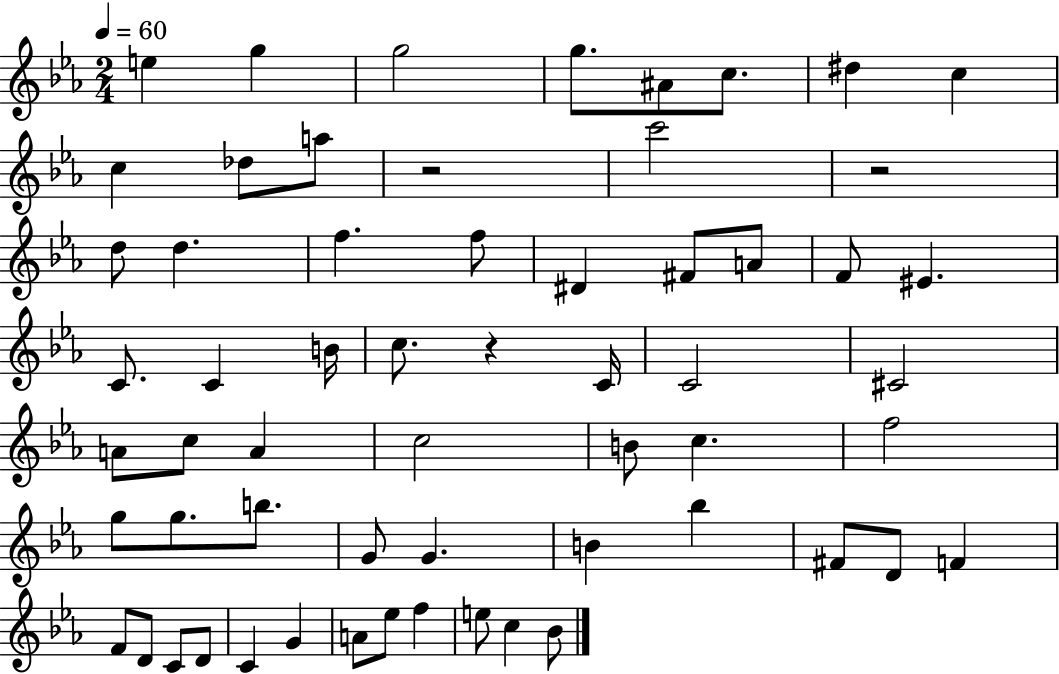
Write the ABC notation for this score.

X:1
T:
M:2/4
L:1/8
Q:1/4=60
K:Eb
=e2 g2 | g4 | g3/2 ^A c3/2 | ^d2 c2 |
c2 _d =a | z4 | c'4 | z4 |
d d3 | f3 f | ^D2 ^F =A | F ^E3 |
C3/2 C2 =B/2 | c3/2 z2 C/2 | C4 | ^C4 |
=A c =A2 | c4 | =B c3 | f4 |
g g3/2 =b3/2 | G G3 | =B2 _b2 | ^F D =F2 |
F D C D | C2 G2 | =A e f2 | =e c2 B |]